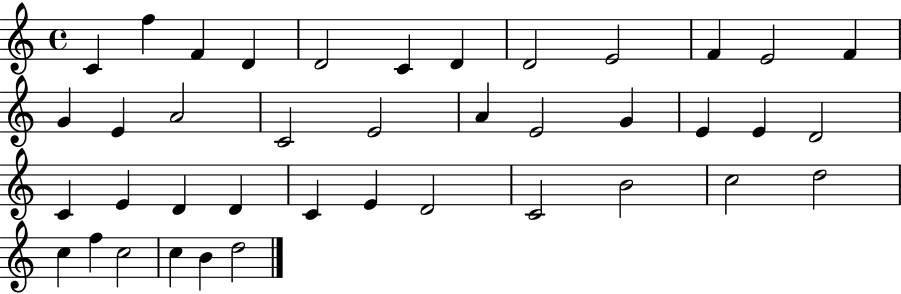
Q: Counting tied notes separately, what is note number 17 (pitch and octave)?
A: E4